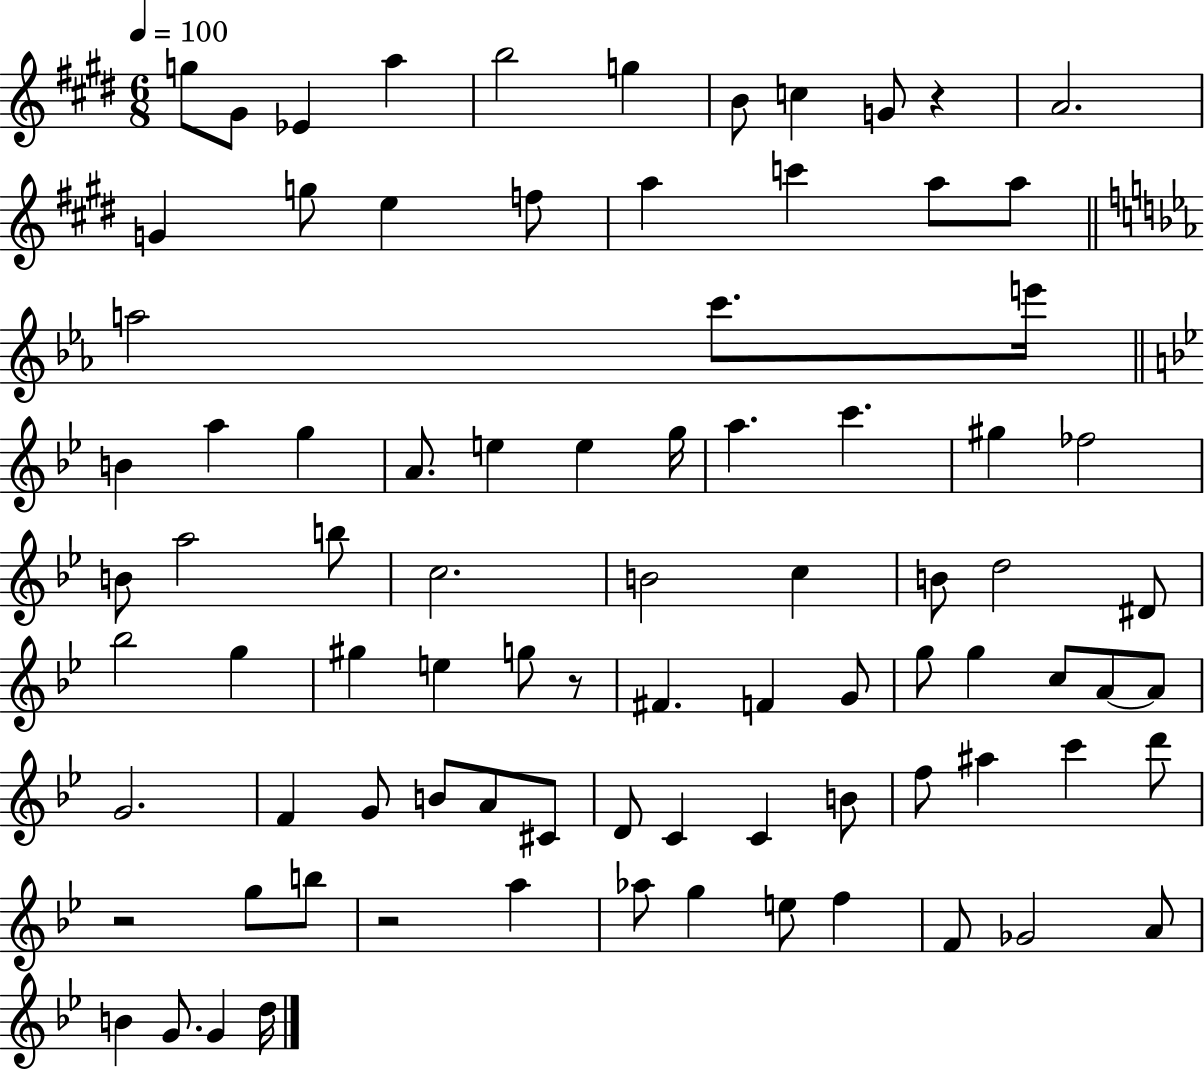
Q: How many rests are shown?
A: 4